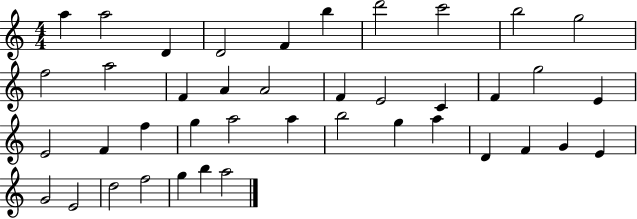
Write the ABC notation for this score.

X:1
T:
M:4/4
L:1/8
K:C
a2 a4 D2 | D4 F2 b2 | d'4 c'4 | b4 g4 |
f4 a4 | F2 A2 A4 | F2 E4 C2 | F2 g4 E2 |
E4 F2 f2 | g2 a4 a2 | b4 g2 a2 | D2 F2 G2 E2 |
G4 E4 | d4 f4 | g2 b2 a4 |]